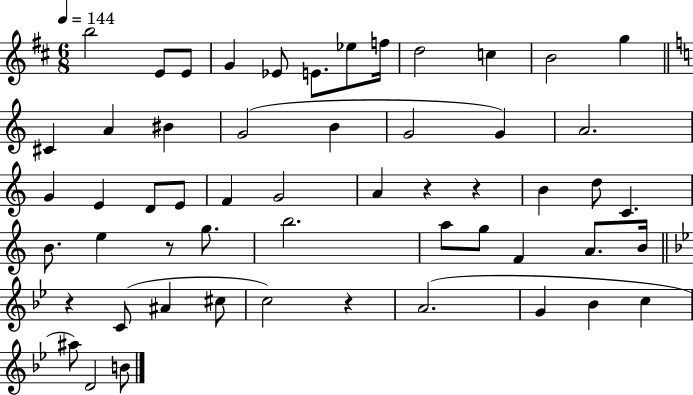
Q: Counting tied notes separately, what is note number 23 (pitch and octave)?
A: D4